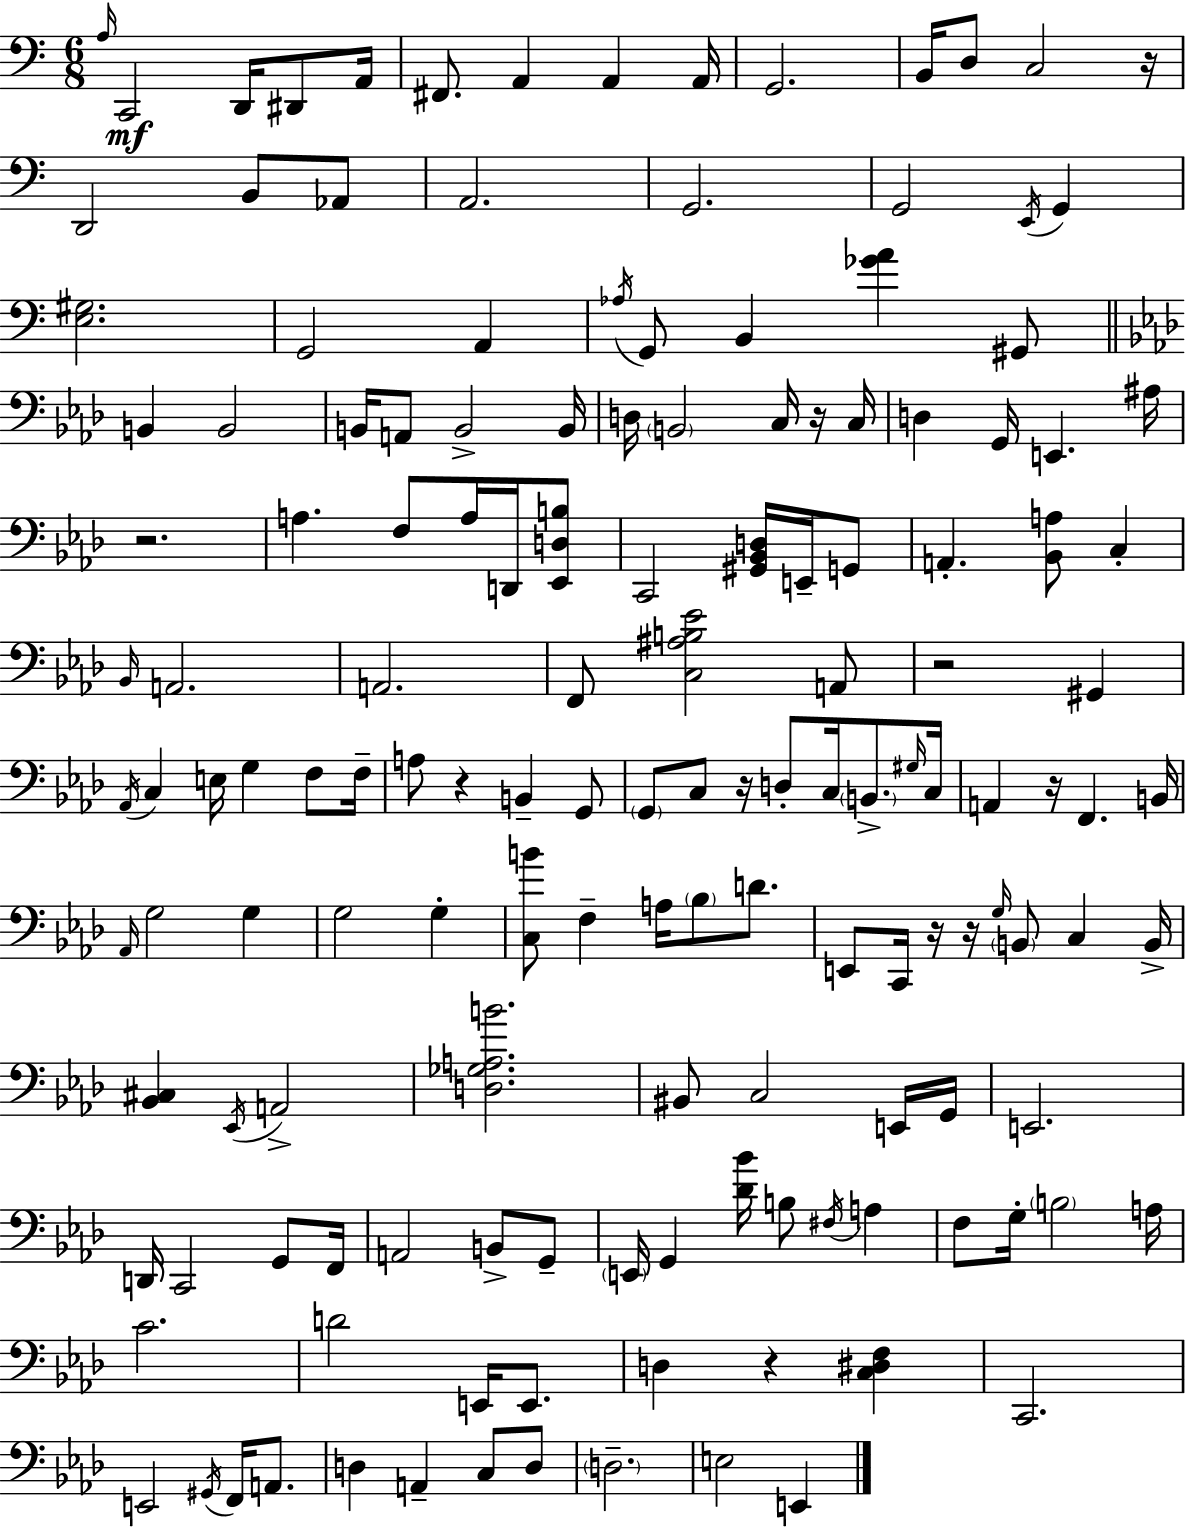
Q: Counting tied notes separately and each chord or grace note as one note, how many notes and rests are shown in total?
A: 151